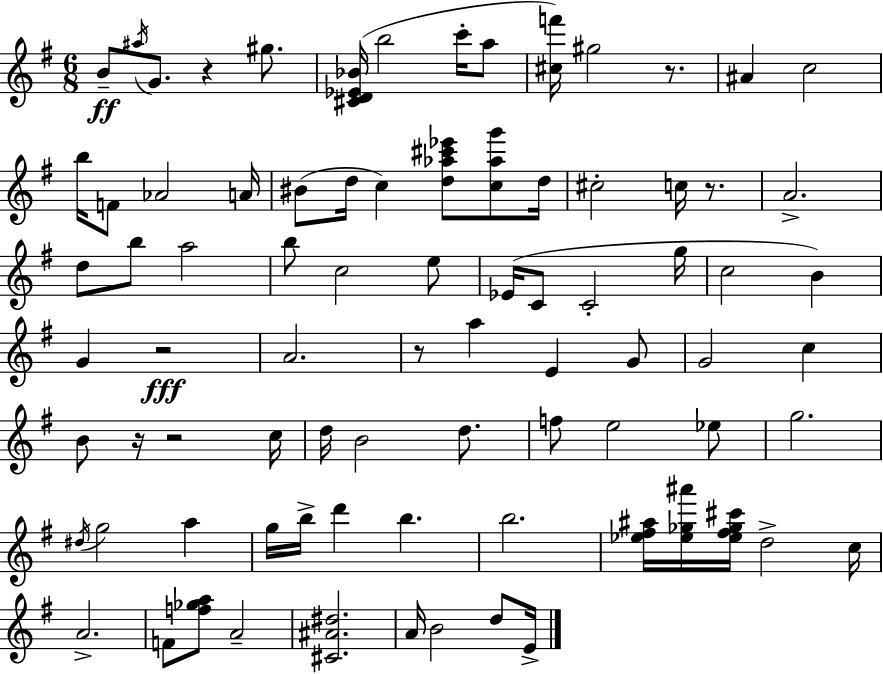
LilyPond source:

{
  \clef treble
  \numericTimeSignature
  \time 6/8
  \key e \minor
  b'8--\ff \acciaccatura { ais''16 } g'8. r4 gis''8. | <cis' d' ees' bes'>16( b''2 c'''16-. a''8 | <cis'' f'''>16) gis''2 r8. | ais'4 c''2 | \break b''16 f'8 aes'2 a'16 | bis'8( d''16 c''4) <d'' aes'' cis''' ees'''>8 <c'' aes'' g'''>8 d''16 | cis''2-. c''16 r8. | a'2.-> | \break d''8 b''8 a''2 | b''8 c''2 e''8 | ees'16( c'8 c'2-. g''16 | c''2 b'4) | \break g'4 r2\fff | a'2. | r8 a''4 e'4 g'8 | g'2 c''4 | \break b'8 r16 r2 c''16 | d''16 b'2 d''8. | f''8 e''2 ees''8 | g''2. | \break \acciaccatura { dis''16 } g''2 a''4 | g''16 b''16-> d'''4 b''4. | b''2. | <ees'' fis'' ais''>16 <ees'' ges'' ais'''>16 <ees'' fis'' ges'' cis'''>16 d''2-> c''16 | \break a'2.-> | f'8 <f'' ges'' a''>8 a'2-- | <cis' ais' dis''>2. | a'16 b'2 d''8 e'16-> | \break \bar "|."
}